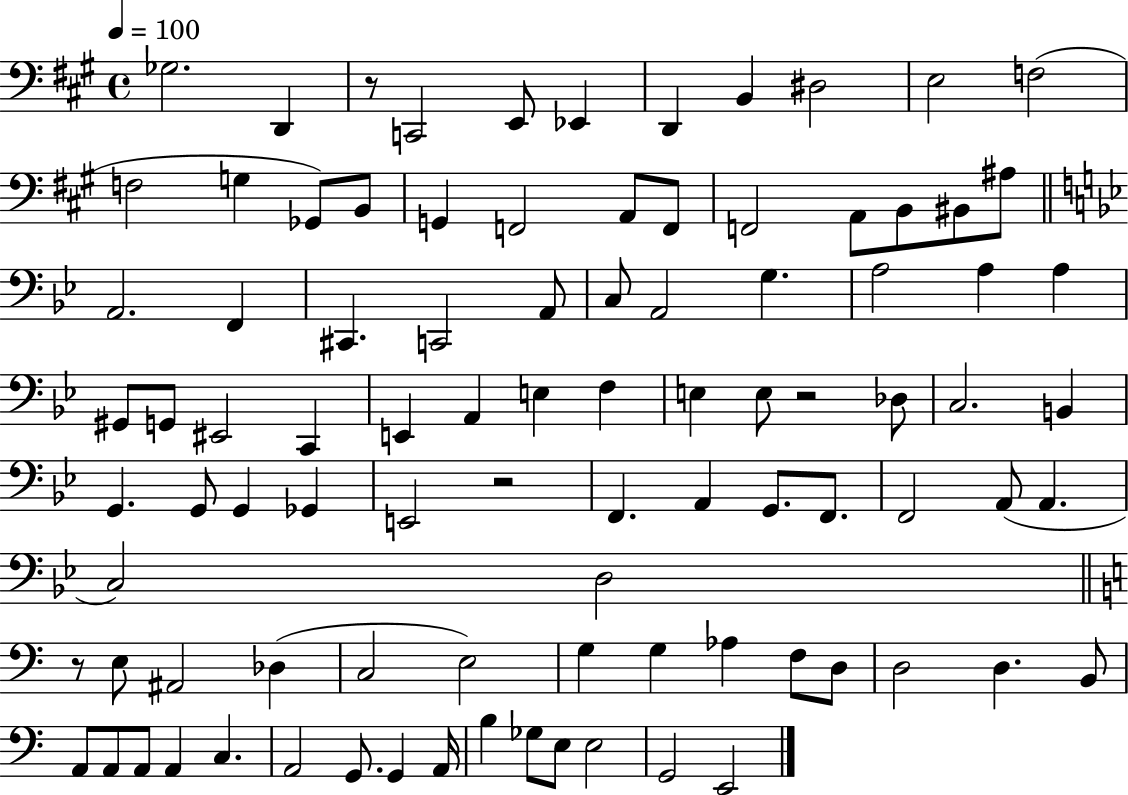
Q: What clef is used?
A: bass